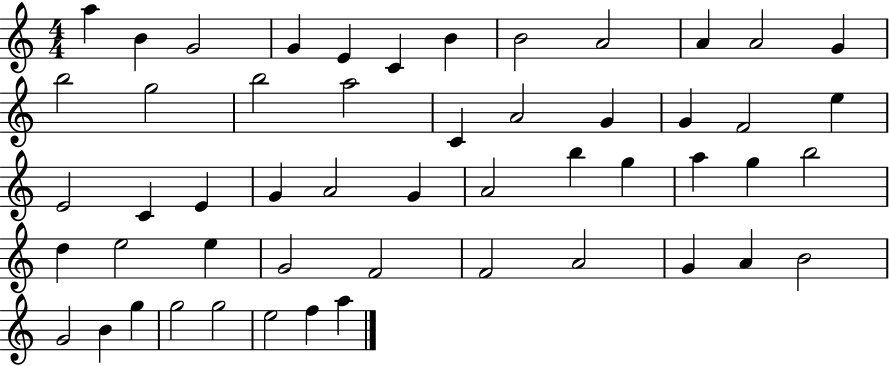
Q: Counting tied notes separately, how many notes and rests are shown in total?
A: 52